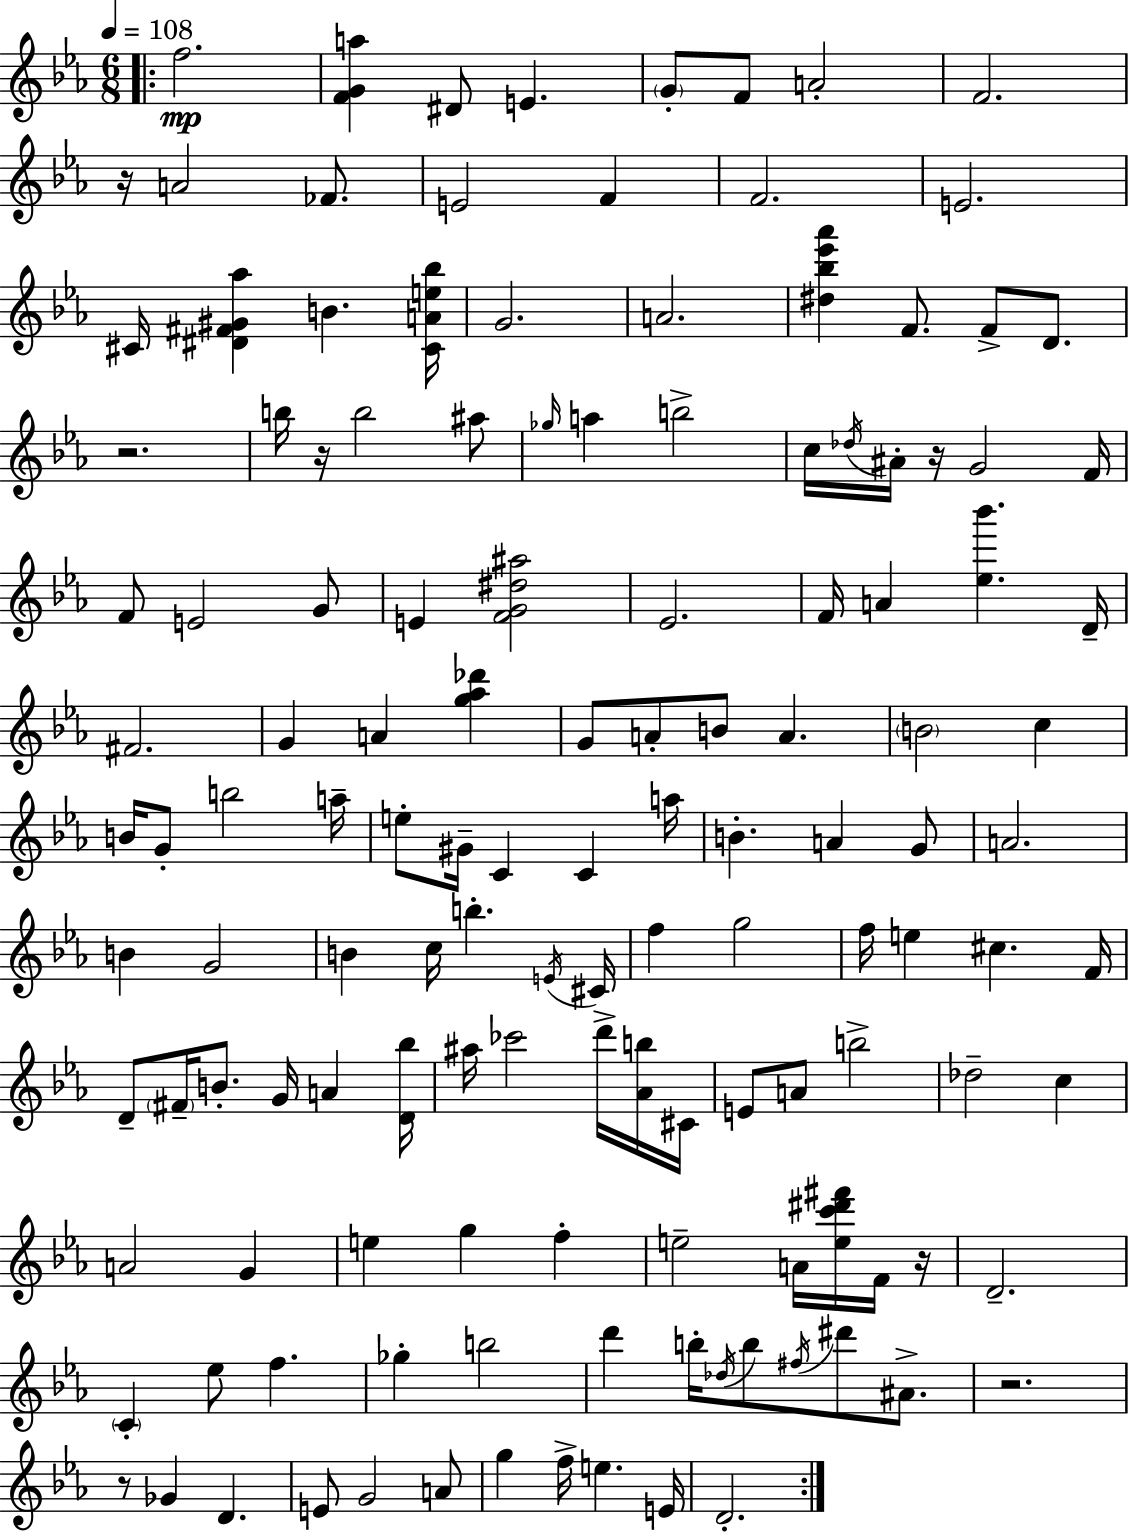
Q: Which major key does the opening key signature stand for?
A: Eb major